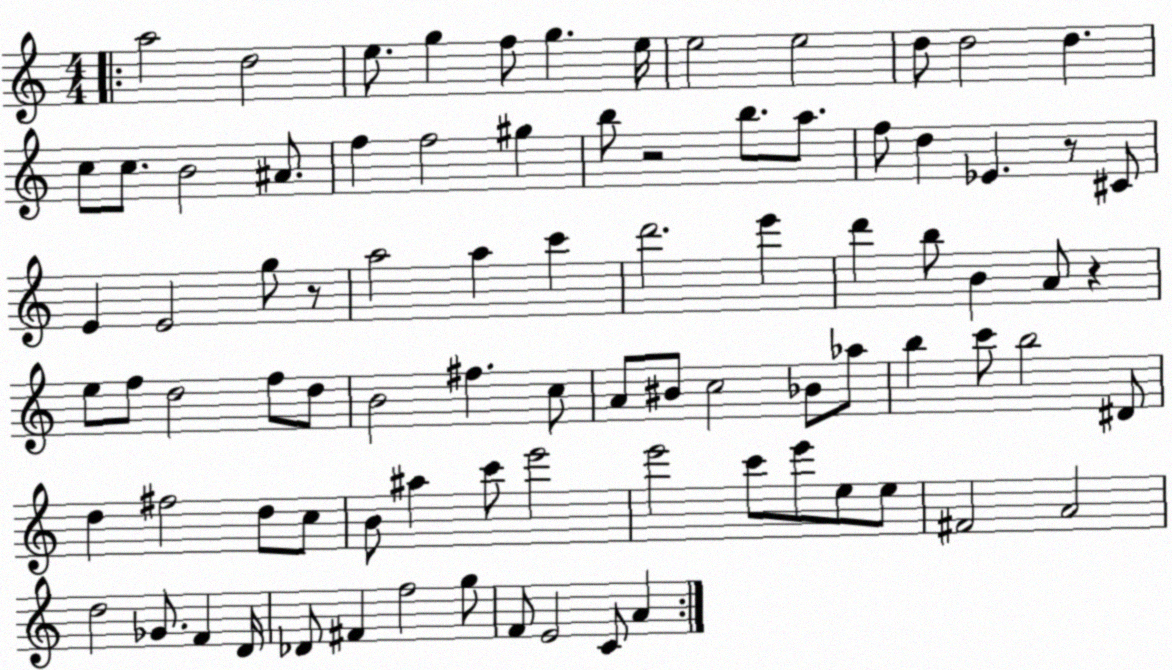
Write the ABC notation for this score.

X:1
T:
M:4/4
L:1/8
K:C
|: a4 d4 | e3/2 g2 f g3 e/2 | e4 e4 | d d4 d3 |
c c3/2 B4 ^A3/2 | f2 f4 ^g2 | b z4 b3/2 a3/2 | f d2 _E3 z ^C |
E2 E4 g z | a4 a2 c'2 | d'6 e'2 | d'2 b B2 A z2 |
e f d4 f d | B4 ^f3 c | A ^B c4 _B _a | b2 c' b4 ^D |
d2 ^f4 d c | B ^a2 c' e'4 | e'4 c' e' e e | ^F4 A4 |
d4 _G3/2 F2 D/2 | _D ^F2 =f4 g | F E4 C A2 :|